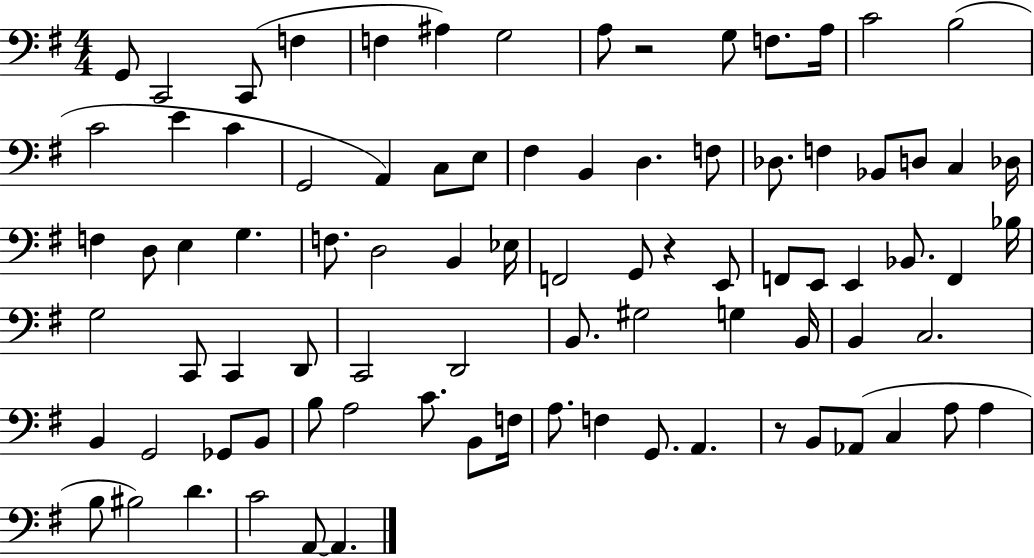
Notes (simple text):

G2/e C2/h C2/e F3/q F3/q A#3/q G3/h A3/e R/h G3/e F3/e. A3/s C4/h B3/h C4/h E4/q C4/q G2/h A2/q C3/e E3/e F#3/q B2/q D3/q. F3/e Db3/e. F3/q Bb2/e D3/e C3/q Db3/s F3/q D3/e E3/q G3/q. F3/e. D3/h B2/q Eb3/s F2/h G2/e R/q E2/e F2/e E2/e E2/q Bb2/e. F2/q Bb3/s G3/h C2/e C2/q D2/e C2/h D2/h B2/e. G#3/h G3/q B2/s B2/q C3/h. B2/q G2/h Gb2/e B2/e B3/e A3/h C4/e. B2/e F3/s A3/e. F3/q G2/e. A2/q. R/e B2/e Ab2/e C3/q A3/e A3/q B3/e B#3/h D4/q. C4/h A2/e A2/q.